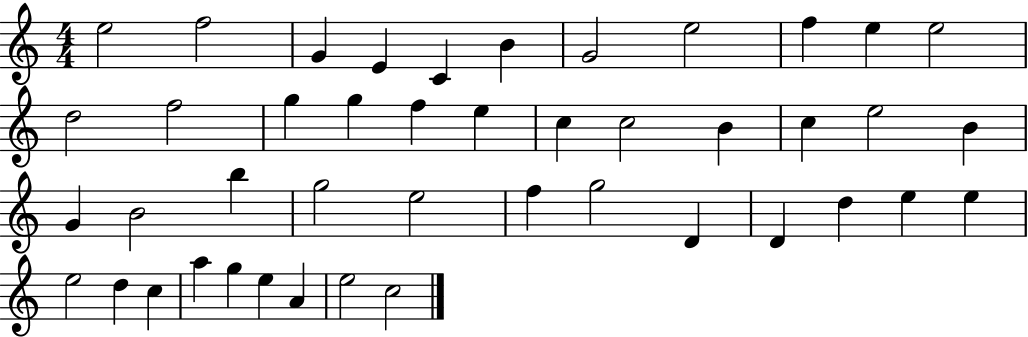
X:1
T:
M:4/4
L:1/8
K:C
e4 f4 | G2 E2 C2 B2 | G4 e4 | f2 e2 e4 |
d4 f4 | g2 g2 f2 e2 | c2 c4 B2 | c2 e4 B2 |
G2 B4 b2 | g4 e4 | f2 g4 D2 | D2 d2 e2 e2 |
e4 d2 c2 | a2 g2 e2 A2 | e4 c4 |]